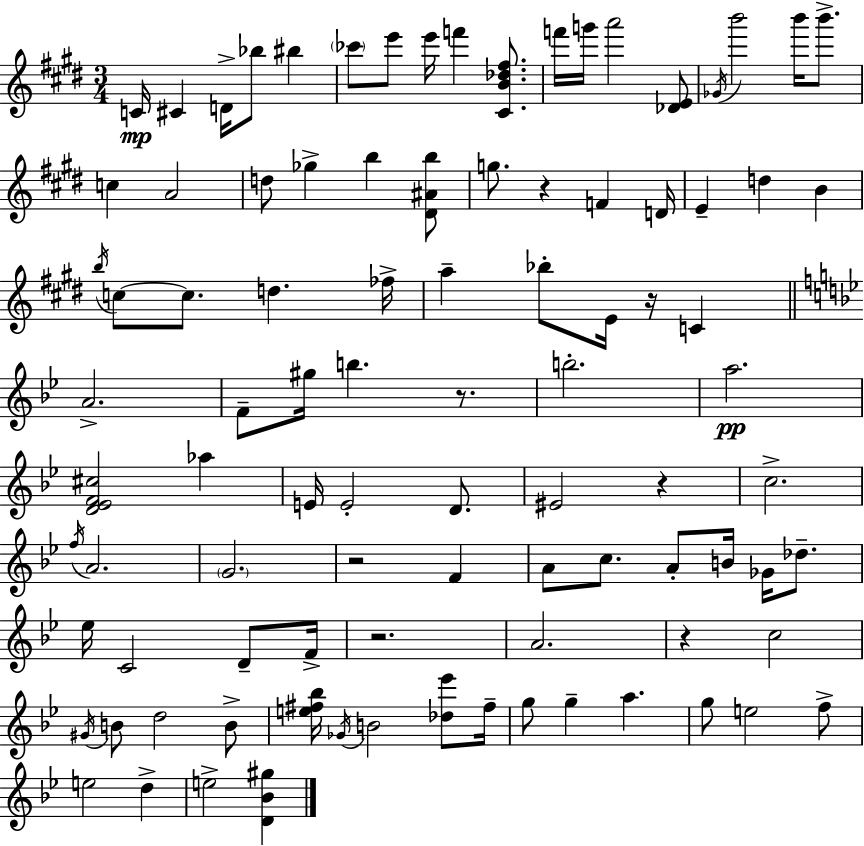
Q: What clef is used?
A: treble